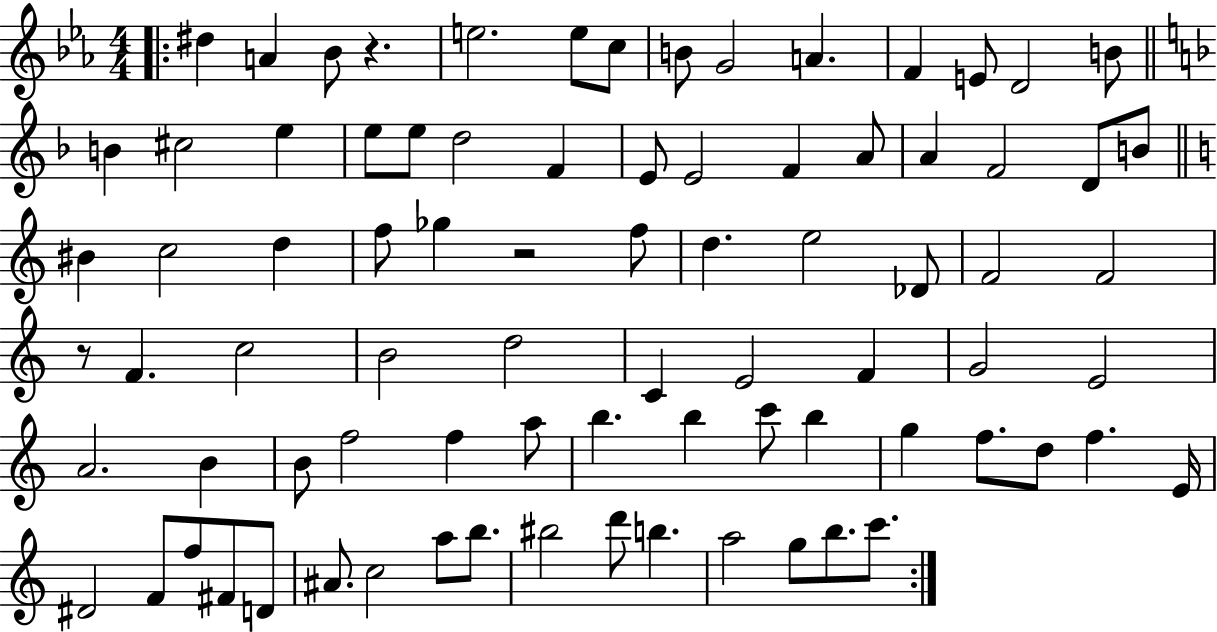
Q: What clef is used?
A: treble